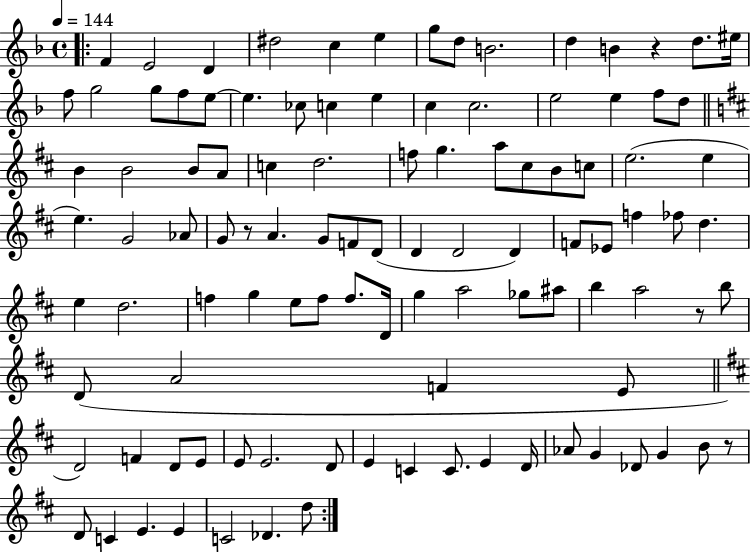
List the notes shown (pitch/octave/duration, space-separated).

F4/q E4/h D4/q D#5/h C5/q E5/q G5/e D5/e B4/h. D5/q B4/q R/q D5/e. E#5/s F5/e G5/h G5/e F5/e E5/e E5/q. Cb5/e C5/q E5/q C5/q C5/h. E5/h E5/q F5/e D5/e B4/q B4/h B4/e A4/e C5/q D5/h. F5/e G5/q. A5/e C#5/e B4/e C5/e E5/h. E5/q E5/q. G4/h Ab4/e G4/e R/e A4/q. G4/e F4/e D4/e D4/q D4/h D4/q F4/e Eb4/e F5/q Fb5/e D5/q. E5/q D5/h. F5/q G5/q E5/e F5/e F5/e. D4/s G5/q A5/h Gb5/e A#5/e B5/q A5/h R/e B5/e D4/e A4/h F4/q E4/e D4/h F4/q D4/e E4/e E4/e E4/h. D4/e E4/q C4/q C4/e. E4/q D4/s Ab4/e G4/q Db4/e G4/q B4/e R/e D4/e C4/q E4/q. E4/q C4/h Db4/q. D5/e